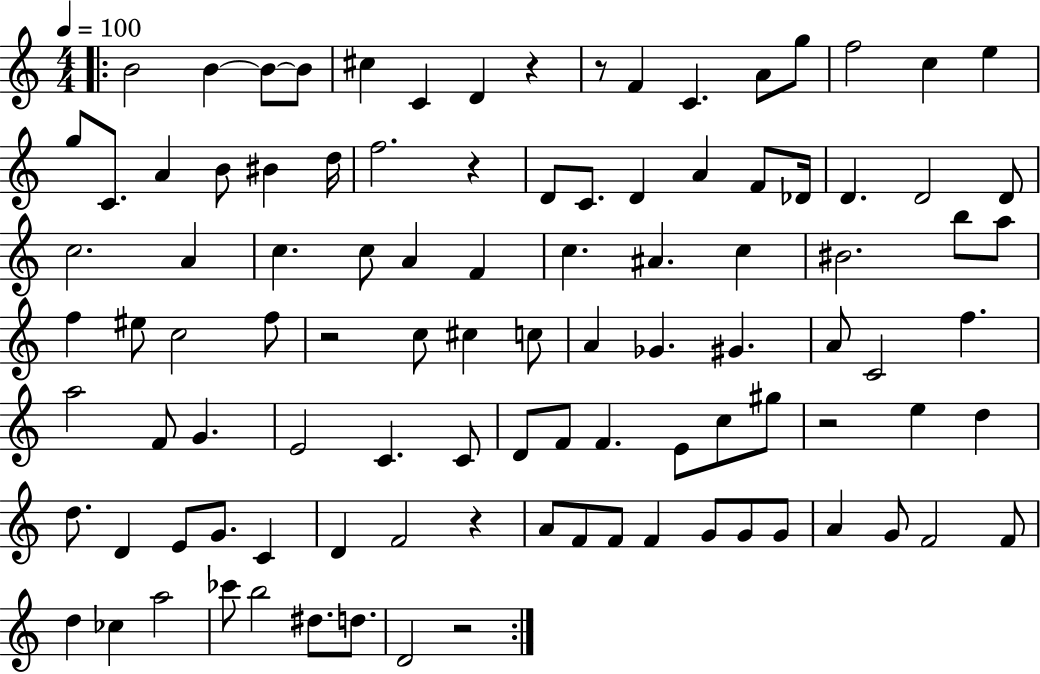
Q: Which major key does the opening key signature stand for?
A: C major